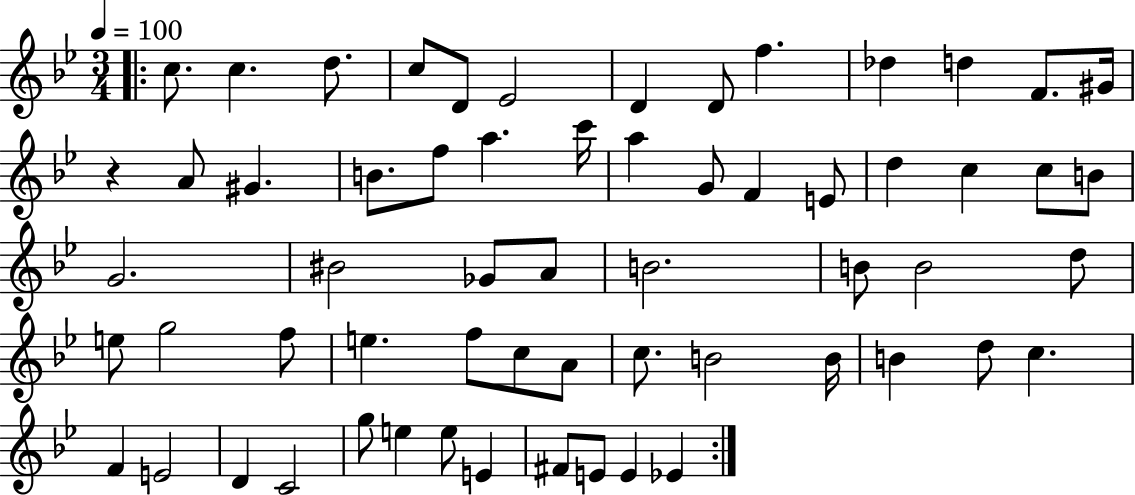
{
  \clef treble
  \numericTimeSignature
  \time 3/4
  \key bes \major
  \tempo 4 = 100
  \repeat volta 2 { \bar ".|:" c''8. c''4. d''8. | c''8 d'8 ees'2 | d'4 d'8 f''4. | des''4 d''4 f'8. gis'16 | \break r4 a'8 gis'4. | b'8. f''8 a''4. c'''16 | a''4 g'8 f'4 e'8 | d''4 c''4 c''8 b'8 | \break g'2. | bis'2 ges'8 a'8 | b'2. | b'8 b'2 d''8 | \break e''8 g''2 f''8 | e''4. f''8 c''8 a'8 | c''8. b'2 b'16 | b'4 d''8 c''4. | \break f'4 e'2 | d'4 c'2 | g''8 e''4 e''8 e'4 | fis'8 e'8 e'4 ees'4 | \break }
}